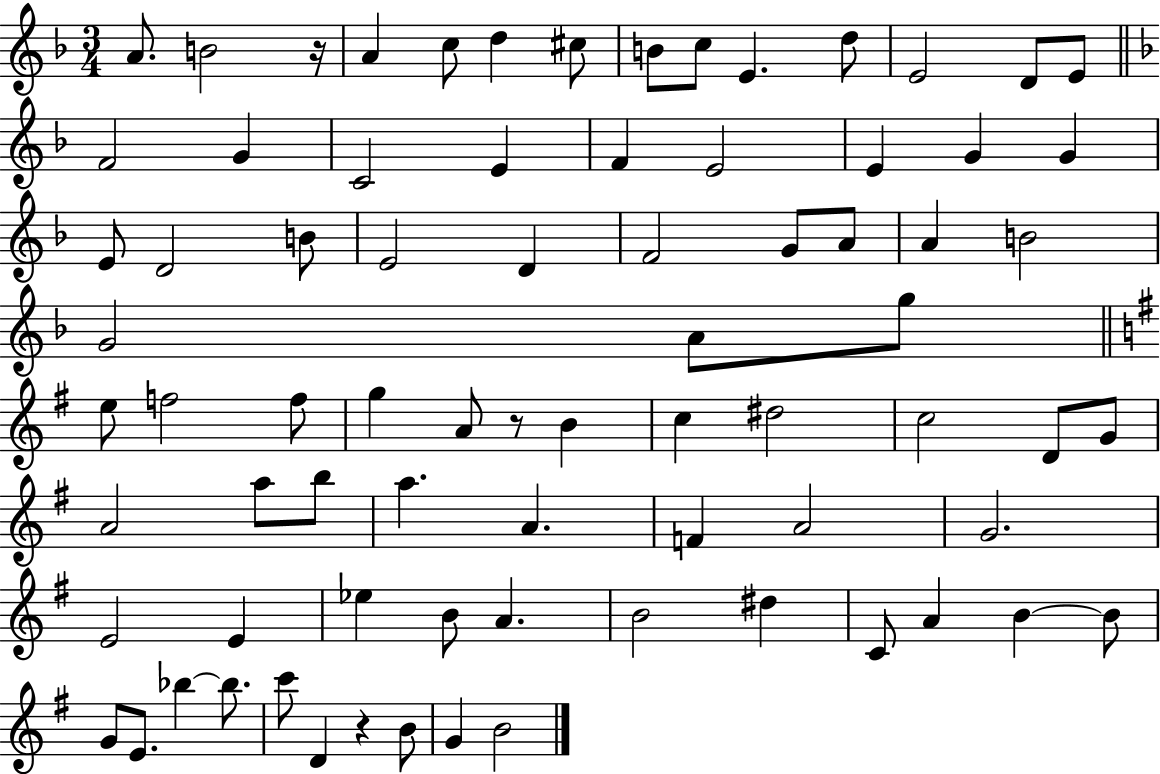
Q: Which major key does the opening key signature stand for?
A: F major